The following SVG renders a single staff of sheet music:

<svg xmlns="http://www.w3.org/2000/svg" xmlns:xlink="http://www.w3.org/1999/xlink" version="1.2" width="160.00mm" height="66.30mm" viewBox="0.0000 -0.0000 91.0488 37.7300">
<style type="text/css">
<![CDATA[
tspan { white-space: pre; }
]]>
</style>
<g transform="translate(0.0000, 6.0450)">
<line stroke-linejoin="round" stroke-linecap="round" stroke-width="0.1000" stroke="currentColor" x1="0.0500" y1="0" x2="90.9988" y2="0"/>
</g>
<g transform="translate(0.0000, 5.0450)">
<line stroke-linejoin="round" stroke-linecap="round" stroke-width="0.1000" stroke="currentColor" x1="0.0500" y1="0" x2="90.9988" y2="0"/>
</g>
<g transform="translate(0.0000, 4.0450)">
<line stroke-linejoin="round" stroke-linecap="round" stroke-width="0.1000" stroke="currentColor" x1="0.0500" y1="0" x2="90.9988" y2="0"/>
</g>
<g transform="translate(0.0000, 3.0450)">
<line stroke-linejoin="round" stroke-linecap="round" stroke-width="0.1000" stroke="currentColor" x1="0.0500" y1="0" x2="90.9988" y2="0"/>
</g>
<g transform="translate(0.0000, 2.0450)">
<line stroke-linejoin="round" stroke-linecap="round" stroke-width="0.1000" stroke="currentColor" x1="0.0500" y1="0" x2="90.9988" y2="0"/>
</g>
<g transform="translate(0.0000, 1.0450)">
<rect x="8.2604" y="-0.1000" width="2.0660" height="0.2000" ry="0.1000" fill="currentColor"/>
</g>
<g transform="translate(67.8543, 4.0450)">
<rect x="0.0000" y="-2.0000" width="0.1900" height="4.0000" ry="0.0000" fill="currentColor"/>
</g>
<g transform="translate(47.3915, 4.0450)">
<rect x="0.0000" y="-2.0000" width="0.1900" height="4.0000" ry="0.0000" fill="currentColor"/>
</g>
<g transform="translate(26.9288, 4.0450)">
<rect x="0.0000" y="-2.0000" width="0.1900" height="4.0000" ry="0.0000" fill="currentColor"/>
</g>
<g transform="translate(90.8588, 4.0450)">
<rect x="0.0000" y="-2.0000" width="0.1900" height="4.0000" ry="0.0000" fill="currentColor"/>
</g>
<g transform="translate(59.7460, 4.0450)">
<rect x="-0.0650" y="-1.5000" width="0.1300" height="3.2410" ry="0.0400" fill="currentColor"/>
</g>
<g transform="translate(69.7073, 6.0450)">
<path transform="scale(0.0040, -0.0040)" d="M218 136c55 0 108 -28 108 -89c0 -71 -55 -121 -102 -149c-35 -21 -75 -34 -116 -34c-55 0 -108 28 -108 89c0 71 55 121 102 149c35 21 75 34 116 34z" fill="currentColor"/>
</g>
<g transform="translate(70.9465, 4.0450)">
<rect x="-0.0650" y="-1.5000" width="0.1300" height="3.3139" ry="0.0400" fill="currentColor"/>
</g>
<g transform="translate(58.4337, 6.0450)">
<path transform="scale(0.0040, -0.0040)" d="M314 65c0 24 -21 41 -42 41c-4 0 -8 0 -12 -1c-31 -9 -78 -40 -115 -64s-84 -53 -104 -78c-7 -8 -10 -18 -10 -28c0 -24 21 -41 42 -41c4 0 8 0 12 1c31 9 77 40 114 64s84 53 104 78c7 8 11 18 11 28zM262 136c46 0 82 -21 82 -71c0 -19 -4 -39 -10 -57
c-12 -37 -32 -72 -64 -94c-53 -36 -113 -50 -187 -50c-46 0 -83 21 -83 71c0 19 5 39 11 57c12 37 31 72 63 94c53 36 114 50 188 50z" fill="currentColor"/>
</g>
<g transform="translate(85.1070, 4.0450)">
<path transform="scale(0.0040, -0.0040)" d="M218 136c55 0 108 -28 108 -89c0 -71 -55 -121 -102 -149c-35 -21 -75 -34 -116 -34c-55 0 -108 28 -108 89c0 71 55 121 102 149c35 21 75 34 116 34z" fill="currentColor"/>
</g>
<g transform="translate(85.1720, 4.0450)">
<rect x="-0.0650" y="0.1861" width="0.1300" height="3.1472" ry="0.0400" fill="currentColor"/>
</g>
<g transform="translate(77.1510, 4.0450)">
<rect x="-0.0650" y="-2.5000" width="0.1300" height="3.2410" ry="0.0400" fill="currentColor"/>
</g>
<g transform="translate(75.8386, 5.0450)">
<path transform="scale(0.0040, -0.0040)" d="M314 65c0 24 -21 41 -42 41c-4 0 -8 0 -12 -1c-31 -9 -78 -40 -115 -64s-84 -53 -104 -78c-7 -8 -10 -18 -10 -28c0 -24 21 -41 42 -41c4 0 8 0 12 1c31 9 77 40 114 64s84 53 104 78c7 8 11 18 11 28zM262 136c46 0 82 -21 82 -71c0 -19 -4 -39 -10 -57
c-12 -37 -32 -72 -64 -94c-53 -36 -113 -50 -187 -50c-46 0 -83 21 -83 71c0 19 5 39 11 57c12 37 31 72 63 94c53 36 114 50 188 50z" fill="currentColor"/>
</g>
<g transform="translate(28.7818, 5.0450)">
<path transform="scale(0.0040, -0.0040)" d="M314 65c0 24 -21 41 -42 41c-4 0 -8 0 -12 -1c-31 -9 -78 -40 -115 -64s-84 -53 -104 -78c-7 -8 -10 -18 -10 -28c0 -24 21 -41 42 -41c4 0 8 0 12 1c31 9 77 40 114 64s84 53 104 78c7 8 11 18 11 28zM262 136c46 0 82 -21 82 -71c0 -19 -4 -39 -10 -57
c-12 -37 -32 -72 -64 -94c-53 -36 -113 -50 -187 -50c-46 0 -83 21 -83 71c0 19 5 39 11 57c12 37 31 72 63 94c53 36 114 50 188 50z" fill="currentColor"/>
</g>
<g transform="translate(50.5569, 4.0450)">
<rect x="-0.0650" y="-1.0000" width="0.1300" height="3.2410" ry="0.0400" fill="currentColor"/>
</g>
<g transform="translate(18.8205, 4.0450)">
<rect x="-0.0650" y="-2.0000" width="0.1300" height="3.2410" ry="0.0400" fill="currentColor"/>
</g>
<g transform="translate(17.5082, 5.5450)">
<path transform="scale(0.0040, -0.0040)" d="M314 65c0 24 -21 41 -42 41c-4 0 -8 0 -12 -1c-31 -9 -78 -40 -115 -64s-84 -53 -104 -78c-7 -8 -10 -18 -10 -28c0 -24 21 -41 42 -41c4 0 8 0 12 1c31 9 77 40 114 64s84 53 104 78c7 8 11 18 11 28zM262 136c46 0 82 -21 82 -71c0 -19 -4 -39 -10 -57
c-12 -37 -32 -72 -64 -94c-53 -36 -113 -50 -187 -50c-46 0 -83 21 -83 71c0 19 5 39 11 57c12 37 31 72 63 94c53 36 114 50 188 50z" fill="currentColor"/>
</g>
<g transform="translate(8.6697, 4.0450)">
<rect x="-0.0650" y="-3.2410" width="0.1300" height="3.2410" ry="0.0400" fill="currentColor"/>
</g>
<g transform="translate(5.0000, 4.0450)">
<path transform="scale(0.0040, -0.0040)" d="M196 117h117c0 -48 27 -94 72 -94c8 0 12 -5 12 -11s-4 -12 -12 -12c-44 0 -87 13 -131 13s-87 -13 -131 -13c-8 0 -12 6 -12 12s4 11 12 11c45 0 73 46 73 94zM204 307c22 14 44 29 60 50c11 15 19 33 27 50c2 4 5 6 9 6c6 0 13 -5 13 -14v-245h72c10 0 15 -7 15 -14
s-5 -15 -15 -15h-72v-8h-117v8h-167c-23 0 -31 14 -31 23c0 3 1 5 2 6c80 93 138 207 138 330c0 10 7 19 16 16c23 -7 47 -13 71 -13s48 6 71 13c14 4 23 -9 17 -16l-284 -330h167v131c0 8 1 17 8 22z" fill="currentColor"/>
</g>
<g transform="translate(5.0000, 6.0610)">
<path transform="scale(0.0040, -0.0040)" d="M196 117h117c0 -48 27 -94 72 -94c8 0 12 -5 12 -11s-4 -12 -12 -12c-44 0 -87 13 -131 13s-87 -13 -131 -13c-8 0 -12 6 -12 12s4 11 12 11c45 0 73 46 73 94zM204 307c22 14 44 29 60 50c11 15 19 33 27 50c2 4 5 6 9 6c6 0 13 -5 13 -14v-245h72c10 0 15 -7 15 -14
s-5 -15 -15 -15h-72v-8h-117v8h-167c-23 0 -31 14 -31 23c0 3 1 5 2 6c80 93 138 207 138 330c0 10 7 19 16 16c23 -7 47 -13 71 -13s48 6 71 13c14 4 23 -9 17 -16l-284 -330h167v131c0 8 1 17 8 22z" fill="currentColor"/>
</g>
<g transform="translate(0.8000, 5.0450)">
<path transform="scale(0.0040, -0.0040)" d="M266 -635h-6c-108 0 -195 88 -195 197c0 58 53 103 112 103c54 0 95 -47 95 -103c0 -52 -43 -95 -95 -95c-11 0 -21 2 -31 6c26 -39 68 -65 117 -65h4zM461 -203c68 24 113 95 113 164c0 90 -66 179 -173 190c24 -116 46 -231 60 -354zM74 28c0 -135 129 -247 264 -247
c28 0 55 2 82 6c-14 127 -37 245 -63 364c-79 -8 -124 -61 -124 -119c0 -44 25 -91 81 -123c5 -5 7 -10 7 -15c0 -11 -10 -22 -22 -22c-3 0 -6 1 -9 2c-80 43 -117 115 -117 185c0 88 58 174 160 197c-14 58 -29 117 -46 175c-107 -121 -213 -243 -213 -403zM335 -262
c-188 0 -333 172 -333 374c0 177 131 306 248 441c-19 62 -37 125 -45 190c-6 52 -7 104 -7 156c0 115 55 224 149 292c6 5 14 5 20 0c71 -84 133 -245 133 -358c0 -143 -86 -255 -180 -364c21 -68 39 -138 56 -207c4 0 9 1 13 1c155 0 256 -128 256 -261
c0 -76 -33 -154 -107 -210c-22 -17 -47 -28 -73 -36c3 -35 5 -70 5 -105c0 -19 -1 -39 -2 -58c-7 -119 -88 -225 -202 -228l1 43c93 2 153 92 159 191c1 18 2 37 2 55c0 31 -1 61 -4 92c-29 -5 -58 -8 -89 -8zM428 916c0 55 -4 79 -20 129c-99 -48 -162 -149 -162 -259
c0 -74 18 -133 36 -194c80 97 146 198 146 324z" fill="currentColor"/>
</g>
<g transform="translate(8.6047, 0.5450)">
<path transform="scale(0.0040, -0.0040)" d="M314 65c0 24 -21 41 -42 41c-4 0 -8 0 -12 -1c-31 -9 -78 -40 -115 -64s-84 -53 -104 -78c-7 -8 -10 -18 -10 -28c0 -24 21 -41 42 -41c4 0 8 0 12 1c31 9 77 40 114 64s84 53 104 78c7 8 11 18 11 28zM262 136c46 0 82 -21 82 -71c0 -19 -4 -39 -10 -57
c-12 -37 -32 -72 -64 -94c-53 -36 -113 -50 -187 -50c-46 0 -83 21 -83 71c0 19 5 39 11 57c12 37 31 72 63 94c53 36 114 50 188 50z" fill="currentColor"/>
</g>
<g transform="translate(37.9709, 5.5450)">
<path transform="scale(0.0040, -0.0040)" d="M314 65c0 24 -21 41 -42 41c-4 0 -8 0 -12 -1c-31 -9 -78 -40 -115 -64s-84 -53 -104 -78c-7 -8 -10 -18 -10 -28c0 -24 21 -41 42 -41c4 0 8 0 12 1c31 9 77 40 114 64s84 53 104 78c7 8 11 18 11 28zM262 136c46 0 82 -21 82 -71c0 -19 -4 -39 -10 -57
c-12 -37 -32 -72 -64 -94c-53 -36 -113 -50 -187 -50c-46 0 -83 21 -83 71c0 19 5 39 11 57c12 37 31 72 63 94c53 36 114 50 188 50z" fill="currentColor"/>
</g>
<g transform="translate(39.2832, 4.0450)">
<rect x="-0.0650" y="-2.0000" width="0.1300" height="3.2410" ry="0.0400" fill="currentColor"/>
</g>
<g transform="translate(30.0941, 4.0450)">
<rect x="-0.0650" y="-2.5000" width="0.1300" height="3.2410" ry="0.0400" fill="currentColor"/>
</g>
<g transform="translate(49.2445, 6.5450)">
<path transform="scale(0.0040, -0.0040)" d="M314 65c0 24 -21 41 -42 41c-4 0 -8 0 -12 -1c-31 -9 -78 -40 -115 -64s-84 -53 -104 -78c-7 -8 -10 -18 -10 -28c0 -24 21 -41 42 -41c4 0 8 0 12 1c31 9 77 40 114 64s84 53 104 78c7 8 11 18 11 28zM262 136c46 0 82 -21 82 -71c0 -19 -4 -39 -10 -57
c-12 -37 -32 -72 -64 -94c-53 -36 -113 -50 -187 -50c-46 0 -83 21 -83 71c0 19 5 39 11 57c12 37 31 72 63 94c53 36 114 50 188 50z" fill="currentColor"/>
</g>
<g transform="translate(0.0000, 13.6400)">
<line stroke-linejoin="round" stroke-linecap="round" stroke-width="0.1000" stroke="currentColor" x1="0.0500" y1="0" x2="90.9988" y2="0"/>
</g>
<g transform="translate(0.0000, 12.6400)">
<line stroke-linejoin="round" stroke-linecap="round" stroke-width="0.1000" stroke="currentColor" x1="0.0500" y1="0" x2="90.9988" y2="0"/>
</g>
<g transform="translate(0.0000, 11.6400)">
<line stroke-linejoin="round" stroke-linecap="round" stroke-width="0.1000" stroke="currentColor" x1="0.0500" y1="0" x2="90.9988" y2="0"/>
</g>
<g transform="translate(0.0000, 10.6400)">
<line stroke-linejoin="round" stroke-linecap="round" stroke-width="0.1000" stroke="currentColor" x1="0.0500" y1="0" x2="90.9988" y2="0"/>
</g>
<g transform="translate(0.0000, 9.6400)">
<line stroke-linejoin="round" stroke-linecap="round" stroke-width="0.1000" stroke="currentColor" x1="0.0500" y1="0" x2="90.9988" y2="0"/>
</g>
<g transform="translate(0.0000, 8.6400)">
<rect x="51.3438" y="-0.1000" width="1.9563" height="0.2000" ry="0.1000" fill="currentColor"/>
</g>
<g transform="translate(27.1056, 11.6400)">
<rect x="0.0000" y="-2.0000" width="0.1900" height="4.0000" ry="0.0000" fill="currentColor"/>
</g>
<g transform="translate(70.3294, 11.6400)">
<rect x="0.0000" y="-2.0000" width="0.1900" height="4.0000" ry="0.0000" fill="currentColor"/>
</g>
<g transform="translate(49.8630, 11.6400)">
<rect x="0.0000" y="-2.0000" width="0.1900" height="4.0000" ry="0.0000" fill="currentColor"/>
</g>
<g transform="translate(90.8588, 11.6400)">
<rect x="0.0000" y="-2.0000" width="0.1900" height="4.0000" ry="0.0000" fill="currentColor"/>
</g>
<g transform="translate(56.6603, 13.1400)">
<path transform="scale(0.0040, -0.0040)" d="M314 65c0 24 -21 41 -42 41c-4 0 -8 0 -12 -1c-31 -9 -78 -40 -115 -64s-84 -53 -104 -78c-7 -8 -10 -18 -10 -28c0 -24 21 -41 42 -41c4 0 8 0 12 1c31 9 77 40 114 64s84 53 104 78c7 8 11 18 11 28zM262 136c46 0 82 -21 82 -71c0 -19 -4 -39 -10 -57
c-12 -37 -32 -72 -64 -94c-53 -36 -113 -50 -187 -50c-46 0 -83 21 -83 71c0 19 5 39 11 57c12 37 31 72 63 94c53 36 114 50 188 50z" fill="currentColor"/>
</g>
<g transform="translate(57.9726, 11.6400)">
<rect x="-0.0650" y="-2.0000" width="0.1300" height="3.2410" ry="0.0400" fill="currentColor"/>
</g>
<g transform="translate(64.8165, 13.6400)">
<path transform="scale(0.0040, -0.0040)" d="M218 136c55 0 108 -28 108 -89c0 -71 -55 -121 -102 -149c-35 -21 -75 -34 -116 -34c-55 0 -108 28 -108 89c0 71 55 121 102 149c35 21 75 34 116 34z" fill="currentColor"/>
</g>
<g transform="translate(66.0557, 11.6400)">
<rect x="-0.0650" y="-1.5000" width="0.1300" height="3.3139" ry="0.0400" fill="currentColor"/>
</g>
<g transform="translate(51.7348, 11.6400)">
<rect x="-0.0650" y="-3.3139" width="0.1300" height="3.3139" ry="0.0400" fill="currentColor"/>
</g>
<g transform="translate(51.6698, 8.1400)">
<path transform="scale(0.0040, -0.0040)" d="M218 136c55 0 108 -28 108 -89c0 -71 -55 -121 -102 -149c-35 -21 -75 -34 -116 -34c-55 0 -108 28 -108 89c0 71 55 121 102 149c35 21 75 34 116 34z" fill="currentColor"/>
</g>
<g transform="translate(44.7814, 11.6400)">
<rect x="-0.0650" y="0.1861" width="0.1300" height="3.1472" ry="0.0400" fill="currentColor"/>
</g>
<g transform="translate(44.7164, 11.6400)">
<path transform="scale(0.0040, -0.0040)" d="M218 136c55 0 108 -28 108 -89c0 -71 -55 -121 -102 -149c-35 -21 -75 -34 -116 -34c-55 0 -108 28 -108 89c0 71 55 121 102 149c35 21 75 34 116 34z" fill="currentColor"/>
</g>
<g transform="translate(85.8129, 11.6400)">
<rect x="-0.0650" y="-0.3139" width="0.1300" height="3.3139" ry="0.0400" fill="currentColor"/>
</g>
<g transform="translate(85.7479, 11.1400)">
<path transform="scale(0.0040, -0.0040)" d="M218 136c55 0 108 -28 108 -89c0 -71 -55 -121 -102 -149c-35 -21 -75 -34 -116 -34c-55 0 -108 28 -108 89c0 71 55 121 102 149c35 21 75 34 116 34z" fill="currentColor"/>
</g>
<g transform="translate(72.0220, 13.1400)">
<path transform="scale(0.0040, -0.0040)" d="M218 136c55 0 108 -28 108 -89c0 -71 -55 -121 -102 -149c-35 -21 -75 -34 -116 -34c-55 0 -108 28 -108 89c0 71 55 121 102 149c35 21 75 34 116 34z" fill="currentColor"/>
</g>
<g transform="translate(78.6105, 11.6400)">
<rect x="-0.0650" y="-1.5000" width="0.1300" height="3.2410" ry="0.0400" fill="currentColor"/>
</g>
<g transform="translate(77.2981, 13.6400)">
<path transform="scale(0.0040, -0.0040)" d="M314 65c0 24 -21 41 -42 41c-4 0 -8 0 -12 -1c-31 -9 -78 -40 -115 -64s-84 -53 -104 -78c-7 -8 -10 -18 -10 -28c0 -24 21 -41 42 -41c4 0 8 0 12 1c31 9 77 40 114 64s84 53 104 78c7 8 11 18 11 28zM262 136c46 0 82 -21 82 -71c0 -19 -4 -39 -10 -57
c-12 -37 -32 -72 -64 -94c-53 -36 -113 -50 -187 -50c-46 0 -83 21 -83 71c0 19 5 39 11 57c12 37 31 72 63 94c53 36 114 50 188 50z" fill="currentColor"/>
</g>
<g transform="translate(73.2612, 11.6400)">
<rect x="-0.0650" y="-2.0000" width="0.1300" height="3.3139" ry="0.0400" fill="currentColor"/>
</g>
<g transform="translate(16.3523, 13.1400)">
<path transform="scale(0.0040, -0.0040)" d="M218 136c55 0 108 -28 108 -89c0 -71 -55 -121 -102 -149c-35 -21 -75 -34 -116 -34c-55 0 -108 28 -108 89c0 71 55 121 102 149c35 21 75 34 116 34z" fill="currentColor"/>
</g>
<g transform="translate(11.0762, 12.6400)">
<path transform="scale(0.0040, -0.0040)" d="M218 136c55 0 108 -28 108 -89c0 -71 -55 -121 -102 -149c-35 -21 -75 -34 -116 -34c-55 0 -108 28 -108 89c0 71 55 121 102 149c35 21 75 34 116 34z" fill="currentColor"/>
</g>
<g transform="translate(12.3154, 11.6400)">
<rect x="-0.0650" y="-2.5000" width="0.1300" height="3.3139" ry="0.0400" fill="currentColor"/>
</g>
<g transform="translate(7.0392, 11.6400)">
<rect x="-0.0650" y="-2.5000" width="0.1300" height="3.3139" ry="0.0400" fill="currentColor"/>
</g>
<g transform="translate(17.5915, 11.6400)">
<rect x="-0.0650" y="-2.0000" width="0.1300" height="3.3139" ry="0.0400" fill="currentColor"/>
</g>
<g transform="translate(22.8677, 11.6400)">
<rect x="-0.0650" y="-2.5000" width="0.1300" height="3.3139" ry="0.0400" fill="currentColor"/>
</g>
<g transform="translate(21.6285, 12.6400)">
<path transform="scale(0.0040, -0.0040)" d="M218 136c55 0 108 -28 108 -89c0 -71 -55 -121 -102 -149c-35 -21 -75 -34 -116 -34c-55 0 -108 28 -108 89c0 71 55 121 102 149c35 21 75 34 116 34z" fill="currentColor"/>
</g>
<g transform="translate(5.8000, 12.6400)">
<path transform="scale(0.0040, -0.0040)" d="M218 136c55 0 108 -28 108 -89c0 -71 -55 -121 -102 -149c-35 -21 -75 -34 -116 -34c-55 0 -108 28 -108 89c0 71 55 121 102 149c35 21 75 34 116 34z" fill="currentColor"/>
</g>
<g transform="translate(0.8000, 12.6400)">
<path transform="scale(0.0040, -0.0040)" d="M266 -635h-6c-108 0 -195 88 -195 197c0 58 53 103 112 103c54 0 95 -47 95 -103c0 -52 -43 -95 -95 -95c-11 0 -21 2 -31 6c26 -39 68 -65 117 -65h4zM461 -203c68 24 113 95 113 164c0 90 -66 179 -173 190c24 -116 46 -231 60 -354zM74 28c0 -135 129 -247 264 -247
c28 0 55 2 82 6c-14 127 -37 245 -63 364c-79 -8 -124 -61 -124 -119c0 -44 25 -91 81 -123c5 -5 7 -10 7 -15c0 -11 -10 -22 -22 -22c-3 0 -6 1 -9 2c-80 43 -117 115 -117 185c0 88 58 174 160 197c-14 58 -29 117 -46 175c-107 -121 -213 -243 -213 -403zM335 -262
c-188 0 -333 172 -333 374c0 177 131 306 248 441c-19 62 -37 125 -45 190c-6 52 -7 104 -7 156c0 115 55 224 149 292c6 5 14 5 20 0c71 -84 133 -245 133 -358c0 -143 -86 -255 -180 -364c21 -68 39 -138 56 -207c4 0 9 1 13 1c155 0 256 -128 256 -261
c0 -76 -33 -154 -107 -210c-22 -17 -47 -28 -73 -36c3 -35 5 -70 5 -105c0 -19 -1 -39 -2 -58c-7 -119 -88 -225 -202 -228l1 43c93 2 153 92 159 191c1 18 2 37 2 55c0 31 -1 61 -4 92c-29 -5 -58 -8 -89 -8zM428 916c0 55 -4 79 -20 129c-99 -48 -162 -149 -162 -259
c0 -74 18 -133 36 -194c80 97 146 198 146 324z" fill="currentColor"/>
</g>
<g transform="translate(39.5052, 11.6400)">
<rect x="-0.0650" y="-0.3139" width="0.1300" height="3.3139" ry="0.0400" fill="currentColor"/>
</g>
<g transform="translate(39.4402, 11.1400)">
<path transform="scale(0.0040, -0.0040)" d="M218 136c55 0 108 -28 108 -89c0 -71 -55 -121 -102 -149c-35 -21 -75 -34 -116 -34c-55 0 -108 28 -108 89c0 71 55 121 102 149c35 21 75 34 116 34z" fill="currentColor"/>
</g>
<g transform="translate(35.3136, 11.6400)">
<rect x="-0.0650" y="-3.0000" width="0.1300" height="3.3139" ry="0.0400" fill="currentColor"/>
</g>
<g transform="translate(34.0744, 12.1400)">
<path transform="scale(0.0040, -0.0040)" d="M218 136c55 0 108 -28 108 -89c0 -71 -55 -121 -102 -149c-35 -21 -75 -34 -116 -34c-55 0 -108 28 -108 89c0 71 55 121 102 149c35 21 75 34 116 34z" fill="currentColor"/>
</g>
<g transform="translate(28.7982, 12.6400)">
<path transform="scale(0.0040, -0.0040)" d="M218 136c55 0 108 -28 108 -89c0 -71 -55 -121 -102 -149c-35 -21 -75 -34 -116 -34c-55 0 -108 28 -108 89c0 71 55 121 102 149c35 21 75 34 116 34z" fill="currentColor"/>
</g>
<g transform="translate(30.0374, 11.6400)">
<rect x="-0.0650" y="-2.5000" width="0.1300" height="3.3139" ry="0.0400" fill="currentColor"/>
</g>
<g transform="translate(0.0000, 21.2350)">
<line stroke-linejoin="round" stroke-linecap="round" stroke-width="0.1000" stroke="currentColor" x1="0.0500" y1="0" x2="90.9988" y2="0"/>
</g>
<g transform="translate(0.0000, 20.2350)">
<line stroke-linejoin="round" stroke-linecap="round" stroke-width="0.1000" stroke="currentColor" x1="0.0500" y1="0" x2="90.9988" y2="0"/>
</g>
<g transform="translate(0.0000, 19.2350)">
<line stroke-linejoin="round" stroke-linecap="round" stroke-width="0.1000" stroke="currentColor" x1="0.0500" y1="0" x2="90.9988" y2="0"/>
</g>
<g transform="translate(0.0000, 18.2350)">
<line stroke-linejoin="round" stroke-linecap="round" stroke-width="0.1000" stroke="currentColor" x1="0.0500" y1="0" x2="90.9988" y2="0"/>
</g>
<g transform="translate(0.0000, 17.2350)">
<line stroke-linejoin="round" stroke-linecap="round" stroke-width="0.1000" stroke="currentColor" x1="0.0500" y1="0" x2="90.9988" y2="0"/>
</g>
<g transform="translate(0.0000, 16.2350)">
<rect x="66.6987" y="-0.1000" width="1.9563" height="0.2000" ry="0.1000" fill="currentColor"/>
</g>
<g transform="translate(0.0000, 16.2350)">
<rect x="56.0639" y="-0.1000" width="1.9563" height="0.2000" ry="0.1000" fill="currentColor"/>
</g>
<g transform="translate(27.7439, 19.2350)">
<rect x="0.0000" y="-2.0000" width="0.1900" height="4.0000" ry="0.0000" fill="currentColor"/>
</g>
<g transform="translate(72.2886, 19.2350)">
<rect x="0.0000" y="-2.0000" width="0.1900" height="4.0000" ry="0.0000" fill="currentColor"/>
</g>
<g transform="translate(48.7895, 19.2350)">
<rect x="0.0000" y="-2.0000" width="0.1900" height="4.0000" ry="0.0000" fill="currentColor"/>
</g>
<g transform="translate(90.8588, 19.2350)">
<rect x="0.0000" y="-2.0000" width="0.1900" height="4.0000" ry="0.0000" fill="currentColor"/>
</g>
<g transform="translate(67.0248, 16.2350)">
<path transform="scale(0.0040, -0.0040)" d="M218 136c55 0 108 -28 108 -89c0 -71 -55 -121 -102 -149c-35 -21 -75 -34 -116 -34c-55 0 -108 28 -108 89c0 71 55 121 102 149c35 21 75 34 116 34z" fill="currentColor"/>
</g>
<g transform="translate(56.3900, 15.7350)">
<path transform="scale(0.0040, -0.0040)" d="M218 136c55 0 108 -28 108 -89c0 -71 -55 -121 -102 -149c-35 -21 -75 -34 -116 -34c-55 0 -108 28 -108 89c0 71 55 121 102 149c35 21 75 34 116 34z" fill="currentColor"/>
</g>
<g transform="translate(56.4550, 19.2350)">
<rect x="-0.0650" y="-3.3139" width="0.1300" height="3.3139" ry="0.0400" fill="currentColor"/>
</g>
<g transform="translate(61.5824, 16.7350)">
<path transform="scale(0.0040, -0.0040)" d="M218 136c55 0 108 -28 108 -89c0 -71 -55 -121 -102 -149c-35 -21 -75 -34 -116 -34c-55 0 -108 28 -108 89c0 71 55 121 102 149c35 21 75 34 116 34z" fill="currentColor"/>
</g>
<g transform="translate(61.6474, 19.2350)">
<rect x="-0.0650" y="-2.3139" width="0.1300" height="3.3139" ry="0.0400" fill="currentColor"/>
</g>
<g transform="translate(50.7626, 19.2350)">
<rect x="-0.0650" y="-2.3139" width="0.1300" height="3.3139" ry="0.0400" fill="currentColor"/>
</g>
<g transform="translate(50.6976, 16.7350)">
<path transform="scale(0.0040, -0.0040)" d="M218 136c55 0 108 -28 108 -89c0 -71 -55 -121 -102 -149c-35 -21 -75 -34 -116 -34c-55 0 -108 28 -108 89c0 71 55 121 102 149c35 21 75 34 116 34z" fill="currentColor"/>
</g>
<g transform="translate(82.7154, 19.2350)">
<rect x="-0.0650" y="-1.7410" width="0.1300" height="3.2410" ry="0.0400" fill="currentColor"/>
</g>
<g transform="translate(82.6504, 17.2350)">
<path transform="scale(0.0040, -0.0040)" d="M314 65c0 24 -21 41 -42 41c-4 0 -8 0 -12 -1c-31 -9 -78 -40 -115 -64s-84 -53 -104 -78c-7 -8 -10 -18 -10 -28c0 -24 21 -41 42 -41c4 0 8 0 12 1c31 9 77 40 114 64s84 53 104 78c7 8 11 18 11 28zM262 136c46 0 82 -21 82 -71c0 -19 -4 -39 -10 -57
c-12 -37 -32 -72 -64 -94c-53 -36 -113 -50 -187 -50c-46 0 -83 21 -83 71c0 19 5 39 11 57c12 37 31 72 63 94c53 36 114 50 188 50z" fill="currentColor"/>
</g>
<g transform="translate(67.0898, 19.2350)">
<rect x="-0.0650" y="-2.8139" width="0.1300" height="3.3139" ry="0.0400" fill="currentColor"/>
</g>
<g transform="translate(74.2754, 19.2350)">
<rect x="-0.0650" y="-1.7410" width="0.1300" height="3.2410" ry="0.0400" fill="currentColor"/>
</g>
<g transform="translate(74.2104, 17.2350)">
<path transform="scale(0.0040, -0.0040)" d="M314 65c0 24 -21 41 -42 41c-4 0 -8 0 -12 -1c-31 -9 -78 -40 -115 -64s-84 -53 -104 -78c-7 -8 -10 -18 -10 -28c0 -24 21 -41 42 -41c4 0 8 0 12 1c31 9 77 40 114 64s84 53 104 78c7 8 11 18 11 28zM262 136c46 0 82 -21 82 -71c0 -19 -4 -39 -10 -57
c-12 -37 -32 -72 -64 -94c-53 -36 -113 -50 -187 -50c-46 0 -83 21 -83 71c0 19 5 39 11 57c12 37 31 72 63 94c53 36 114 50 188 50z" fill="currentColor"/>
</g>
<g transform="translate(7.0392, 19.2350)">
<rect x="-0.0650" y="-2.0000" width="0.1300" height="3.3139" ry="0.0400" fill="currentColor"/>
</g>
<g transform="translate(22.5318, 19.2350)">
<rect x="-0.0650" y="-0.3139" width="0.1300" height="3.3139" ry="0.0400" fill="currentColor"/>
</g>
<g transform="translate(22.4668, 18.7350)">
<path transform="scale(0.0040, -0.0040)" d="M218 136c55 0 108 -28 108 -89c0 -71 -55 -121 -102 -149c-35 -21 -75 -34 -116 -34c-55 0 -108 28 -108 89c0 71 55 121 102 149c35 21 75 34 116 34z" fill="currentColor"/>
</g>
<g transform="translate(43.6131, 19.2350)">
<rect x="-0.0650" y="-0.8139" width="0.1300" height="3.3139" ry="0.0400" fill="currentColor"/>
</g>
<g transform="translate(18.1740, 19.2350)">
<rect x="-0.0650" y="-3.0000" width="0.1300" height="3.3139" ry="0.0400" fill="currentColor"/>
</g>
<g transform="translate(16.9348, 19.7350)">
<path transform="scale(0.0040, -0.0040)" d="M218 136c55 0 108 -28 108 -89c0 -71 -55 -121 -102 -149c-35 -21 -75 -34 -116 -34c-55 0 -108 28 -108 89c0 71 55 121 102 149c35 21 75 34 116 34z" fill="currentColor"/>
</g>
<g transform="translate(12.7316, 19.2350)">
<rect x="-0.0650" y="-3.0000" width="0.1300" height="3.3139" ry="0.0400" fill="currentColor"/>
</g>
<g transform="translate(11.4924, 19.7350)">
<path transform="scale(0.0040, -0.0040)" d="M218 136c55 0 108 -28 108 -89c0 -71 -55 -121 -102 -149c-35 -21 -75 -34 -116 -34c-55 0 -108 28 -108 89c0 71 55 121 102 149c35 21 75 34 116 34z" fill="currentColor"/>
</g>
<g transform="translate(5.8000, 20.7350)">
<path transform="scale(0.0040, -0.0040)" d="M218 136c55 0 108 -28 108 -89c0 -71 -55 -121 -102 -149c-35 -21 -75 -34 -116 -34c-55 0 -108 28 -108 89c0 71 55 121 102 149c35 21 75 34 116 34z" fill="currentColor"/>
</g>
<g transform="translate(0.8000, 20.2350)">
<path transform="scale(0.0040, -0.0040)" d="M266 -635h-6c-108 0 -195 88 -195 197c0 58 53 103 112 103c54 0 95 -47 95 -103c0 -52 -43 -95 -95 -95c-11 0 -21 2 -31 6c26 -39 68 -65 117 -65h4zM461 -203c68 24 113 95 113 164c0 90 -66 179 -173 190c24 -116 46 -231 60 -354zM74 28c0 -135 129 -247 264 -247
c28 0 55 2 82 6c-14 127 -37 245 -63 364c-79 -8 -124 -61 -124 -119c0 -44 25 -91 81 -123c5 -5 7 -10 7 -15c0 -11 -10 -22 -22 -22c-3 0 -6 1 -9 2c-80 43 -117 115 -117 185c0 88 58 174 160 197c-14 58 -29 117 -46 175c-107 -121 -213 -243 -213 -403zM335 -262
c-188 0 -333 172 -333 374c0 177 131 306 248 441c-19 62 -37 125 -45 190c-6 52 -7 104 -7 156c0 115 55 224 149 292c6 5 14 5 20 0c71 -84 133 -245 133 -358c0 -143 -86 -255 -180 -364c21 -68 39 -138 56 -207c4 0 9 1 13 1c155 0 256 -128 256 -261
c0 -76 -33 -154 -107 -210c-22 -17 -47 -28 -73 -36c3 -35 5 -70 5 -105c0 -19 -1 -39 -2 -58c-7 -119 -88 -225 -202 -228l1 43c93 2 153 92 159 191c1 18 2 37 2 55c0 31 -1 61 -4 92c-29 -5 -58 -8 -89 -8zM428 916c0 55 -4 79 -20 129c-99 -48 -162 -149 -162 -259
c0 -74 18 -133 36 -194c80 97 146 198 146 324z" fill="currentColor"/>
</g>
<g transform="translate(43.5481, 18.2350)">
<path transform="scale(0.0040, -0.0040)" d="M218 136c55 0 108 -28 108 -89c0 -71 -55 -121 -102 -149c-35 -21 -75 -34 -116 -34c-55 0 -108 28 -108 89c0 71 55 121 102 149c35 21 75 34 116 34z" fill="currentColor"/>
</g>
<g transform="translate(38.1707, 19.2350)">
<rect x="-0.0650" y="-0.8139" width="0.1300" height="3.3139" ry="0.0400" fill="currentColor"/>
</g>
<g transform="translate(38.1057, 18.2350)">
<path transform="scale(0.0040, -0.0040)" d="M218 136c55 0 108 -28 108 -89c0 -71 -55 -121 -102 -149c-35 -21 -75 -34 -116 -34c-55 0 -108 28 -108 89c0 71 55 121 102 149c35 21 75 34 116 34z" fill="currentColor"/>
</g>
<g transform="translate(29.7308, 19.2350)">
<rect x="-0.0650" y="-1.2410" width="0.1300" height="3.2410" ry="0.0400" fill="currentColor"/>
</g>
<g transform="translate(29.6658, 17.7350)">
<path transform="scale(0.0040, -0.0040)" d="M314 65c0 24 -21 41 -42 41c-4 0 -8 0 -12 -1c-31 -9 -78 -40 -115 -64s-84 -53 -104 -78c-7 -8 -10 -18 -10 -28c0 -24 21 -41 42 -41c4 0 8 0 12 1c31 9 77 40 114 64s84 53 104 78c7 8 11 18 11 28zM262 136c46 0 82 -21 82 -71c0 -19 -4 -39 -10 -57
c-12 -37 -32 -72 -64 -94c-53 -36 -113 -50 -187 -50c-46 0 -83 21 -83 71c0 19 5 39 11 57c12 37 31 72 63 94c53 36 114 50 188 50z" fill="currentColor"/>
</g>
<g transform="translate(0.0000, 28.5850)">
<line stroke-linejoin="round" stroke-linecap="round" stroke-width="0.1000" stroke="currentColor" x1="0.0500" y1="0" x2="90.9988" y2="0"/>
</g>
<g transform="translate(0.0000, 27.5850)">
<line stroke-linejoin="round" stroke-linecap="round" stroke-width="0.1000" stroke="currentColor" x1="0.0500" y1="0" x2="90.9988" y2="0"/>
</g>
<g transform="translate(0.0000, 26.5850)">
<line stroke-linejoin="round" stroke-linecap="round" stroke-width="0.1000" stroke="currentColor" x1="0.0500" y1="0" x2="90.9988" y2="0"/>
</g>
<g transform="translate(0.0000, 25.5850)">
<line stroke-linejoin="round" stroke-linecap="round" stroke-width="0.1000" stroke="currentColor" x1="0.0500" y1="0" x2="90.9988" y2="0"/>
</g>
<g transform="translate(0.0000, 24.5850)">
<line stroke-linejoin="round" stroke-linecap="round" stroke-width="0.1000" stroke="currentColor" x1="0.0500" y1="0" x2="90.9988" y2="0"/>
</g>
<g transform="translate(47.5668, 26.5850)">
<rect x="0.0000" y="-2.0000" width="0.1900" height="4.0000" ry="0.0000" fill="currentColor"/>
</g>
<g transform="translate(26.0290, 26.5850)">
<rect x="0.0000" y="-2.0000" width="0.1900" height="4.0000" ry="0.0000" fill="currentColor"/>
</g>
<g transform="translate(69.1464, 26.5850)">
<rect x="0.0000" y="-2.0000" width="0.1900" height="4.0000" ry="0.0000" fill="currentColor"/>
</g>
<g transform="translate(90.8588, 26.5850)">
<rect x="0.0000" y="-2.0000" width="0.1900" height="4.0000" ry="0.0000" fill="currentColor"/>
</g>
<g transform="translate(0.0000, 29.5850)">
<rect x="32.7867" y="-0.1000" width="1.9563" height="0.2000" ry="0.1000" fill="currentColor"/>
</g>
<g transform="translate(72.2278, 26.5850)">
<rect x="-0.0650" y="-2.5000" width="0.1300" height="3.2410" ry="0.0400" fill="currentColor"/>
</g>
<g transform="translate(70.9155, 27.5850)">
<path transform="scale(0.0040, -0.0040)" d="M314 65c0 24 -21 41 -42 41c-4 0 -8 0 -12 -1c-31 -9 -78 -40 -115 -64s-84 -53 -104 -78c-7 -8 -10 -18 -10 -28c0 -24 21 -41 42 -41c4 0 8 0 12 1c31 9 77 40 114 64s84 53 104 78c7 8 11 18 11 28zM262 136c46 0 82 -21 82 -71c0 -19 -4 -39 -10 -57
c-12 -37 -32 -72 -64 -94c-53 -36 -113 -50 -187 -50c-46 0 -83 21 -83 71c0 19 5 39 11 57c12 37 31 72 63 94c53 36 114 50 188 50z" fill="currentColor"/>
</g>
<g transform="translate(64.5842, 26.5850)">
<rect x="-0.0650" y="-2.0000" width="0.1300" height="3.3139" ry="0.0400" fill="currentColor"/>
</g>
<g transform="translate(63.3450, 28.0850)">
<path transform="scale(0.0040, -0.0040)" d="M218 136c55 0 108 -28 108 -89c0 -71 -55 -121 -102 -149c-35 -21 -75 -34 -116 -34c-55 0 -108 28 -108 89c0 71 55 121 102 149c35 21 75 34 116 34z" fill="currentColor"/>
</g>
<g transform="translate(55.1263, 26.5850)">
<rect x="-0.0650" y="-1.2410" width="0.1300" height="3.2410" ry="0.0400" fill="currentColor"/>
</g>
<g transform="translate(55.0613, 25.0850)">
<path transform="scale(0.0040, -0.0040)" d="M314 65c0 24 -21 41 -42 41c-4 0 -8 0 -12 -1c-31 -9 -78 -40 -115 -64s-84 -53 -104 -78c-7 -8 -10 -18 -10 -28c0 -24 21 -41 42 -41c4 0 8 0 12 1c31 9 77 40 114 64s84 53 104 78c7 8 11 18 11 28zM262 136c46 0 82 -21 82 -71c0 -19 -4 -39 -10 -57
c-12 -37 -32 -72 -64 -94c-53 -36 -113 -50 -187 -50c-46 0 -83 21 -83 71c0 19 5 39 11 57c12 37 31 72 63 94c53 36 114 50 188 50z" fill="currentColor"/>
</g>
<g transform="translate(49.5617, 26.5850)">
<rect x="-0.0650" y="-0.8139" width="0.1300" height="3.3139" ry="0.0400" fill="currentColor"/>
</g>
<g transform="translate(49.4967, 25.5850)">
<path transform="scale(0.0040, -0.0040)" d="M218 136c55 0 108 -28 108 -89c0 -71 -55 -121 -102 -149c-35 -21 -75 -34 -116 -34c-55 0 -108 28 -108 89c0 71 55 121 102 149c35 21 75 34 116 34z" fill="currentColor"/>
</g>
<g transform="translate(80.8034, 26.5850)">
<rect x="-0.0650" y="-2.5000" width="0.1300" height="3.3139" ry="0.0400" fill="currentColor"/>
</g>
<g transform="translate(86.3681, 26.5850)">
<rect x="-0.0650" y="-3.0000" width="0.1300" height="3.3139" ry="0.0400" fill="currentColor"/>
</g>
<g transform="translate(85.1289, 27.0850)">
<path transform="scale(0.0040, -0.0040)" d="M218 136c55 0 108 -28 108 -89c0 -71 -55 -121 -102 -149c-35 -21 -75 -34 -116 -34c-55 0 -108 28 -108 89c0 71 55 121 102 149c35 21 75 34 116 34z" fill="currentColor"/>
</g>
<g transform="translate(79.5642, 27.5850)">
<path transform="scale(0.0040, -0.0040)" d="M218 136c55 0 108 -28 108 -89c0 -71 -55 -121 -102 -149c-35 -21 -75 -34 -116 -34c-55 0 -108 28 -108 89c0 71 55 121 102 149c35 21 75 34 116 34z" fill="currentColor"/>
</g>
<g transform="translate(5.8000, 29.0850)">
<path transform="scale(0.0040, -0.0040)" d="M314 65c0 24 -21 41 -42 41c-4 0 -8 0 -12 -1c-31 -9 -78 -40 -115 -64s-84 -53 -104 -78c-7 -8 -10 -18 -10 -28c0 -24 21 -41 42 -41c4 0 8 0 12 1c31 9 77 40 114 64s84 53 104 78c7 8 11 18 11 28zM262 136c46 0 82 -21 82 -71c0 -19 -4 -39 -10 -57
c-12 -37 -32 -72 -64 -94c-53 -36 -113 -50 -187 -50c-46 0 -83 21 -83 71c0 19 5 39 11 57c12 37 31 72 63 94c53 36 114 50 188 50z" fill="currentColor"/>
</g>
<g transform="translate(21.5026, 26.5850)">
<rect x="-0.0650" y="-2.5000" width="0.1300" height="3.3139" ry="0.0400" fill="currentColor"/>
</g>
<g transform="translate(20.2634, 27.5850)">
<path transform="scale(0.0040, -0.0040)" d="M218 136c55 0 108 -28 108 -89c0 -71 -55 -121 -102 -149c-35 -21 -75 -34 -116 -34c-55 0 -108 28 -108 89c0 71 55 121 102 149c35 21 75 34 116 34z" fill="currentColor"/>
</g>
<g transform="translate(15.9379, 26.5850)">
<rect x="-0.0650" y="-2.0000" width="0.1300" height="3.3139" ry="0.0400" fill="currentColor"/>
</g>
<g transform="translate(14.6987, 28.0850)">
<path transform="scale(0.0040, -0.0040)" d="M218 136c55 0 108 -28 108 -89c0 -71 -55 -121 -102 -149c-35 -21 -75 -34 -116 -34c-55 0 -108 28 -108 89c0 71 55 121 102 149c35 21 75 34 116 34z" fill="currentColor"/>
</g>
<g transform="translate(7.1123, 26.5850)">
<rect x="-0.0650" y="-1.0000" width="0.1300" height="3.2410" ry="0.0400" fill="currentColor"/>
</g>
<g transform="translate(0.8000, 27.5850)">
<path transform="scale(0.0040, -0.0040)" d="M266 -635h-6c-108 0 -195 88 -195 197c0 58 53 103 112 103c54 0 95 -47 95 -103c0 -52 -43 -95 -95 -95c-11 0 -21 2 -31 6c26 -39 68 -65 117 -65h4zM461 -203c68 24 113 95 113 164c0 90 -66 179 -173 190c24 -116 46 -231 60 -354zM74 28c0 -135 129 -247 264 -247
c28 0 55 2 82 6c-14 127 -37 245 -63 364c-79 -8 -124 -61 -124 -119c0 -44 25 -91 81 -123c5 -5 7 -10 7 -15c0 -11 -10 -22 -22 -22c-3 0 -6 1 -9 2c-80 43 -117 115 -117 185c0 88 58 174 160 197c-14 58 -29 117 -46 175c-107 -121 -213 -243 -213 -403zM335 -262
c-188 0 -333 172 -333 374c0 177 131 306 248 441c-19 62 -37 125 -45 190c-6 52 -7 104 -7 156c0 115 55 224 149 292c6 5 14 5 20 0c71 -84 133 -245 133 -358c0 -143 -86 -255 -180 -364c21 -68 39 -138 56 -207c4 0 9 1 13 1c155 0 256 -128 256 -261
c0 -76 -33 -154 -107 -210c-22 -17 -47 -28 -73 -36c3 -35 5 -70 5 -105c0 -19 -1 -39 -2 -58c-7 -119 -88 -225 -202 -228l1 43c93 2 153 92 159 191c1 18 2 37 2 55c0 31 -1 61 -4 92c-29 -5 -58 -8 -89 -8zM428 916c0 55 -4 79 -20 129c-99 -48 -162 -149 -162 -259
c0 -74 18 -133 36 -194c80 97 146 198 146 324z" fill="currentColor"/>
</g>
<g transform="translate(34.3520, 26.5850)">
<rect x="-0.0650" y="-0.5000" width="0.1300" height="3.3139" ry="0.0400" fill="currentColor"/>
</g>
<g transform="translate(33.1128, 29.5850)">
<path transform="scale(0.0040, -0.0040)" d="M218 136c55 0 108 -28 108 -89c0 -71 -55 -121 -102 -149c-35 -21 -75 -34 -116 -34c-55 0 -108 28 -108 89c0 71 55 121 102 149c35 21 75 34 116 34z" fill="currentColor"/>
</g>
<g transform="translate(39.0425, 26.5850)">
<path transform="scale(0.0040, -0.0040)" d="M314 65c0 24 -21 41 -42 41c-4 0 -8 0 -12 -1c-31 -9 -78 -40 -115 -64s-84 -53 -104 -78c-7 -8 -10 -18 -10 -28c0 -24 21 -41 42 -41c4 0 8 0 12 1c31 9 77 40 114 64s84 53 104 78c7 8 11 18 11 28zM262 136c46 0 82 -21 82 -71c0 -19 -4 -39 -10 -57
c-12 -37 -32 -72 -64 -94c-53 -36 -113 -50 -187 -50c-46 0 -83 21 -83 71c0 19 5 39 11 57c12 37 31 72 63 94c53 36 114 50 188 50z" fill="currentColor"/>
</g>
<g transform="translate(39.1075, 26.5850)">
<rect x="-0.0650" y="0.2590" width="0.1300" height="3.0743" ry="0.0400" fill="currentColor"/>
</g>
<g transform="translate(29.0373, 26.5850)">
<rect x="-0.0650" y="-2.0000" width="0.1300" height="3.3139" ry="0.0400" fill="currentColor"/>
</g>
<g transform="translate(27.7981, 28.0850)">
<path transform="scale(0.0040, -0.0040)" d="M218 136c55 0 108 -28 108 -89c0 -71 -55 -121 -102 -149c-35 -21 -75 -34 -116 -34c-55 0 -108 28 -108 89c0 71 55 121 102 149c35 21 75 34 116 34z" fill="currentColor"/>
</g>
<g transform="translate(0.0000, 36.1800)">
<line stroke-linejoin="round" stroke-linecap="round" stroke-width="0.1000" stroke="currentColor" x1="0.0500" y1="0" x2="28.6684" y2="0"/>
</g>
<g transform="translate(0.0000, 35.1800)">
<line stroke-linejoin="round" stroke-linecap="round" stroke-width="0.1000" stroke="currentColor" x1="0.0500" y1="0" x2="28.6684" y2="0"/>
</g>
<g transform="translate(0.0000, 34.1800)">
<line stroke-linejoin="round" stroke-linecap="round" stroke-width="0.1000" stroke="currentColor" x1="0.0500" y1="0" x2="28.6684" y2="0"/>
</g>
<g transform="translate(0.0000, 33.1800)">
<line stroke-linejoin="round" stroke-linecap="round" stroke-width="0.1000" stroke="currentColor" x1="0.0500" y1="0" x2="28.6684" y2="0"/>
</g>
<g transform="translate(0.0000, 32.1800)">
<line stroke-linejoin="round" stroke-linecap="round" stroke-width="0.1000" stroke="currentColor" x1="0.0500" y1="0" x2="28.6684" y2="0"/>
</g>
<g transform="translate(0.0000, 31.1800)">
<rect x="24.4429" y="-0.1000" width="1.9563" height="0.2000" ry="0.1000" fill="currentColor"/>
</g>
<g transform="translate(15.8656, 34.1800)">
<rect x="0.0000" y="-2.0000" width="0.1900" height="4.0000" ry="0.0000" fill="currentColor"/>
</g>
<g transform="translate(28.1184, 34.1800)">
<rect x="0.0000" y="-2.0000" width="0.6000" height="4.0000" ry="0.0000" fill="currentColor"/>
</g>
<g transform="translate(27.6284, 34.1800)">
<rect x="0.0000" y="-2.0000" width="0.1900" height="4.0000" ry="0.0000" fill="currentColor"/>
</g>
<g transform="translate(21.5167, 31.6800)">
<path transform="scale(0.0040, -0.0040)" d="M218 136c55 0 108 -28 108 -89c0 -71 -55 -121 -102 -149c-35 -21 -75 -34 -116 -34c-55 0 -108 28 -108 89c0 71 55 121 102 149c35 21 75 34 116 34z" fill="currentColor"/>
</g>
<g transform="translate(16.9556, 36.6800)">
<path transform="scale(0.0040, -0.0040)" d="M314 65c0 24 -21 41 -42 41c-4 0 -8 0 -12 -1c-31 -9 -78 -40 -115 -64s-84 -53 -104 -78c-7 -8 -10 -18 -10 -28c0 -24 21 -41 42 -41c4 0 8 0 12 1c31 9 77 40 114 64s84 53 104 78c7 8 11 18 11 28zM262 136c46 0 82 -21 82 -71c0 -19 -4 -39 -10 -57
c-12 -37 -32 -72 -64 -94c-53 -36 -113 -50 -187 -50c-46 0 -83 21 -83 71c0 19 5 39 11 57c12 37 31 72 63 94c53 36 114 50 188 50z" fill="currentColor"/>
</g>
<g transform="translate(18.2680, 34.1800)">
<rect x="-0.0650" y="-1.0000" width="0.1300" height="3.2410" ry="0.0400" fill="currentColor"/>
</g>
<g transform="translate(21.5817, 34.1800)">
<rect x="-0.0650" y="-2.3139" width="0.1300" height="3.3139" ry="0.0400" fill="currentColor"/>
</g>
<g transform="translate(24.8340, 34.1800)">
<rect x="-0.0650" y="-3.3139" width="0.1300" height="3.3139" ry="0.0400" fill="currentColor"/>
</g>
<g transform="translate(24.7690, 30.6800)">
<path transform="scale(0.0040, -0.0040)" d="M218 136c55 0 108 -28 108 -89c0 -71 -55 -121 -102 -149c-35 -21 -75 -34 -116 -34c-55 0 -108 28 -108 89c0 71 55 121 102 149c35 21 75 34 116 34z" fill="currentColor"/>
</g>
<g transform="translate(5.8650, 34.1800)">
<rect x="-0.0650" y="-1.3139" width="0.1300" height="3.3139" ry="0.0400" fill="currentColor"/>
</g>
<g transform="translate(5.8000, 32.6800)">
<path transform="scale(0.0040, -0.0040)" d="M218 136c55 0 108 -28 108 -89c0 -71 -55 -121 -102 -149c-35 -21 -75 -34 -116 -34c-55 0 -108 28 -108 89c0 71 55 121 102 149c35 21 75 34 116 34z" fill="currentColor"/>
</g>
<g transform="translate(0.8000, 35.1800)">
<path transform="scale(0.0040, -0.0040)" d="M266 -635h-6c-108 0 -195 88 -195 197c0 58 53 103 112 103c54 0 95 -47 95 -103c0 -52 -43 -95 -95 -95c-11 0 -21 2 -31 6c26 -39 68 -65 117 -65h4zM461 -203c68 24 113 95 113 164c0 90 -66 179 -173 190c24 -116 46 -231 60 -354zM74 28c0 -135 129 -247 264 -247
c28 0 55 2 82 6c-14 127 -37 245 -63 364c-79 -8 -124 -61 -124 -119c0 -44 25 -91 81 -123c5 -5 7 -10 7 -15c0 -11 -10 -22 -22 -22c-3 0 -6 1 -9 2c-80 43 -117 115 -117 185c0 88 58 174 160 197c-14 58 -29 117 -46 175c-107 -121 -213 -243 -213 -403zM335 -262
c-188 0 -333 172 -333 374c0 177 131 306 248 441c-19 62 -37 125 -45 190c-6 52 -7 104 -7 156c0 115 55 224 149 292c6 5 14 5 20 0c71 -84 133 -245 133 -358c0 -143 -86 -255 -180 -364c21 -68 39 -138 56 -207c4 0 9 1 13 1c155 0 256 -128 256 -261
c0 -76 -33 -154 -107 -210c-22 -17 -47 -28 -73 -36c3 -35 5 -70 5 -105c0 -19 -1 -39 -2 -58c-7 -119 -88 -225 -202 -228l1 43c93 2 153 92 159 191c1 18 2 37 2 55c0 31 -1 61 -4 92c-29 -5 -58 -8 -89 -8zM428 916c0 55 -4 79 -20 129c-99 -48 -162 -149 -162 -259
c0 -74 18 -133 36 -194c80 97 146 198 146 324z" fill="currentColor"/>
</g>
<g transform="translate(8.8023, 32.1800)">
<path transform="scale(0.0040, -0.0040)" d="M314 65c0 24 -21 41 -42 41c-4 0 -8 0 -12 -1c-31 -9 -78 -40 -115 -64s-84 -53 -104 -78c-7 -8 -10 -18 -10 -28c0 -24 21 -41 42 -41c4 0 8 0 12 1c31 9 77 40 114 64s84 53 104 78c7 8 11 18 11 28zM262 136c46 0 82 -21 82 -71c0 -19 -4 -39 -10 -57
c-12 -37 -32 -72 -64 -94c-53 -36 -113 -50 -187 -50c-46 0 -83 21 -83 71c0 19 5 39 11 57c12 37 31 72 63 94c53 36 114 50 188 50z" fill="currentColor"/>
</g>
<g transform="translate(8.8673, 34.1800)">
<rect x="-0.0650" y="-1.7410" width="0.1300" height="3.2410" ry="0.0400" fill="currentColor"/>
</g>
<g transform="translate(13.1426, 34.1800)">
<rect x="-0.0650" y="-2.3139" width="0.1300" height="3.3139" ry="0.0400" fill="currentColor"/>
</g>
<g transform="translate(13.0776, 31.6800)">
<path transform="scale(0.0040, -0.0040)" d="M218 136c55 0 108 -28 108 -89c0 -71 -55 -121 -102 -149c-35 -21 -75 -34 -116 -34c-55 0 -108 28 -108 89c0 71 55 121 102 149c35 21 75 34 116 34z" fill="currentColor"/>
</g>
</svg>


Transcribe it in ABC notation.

X:1
T:
M:4/4
L:1/8
K:C
b4 F4 | G4 F4 | D4 E4 | E2 G4 B2 |
G2 G2 F2 G2 | G2 A2 c2 B2 | b2 F4 E2 | F2 E4 c2 |
F2 A2 A2 c2 | e4 d2 d2 | g2 b2 g2 a2 | f4 f4 |
D4 F2 G2 | F2 C2 B4 | d2 e4 F2 | G4 G2 A2 |
e2 f4 g2 | D4 g2 b2 |]